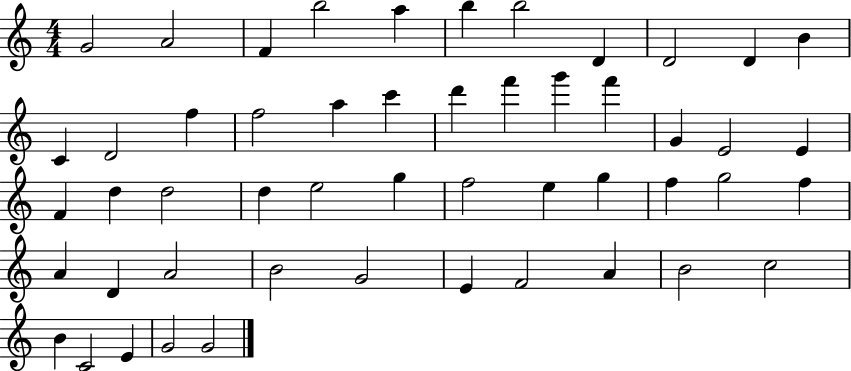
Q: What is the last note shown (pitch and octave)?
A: G4